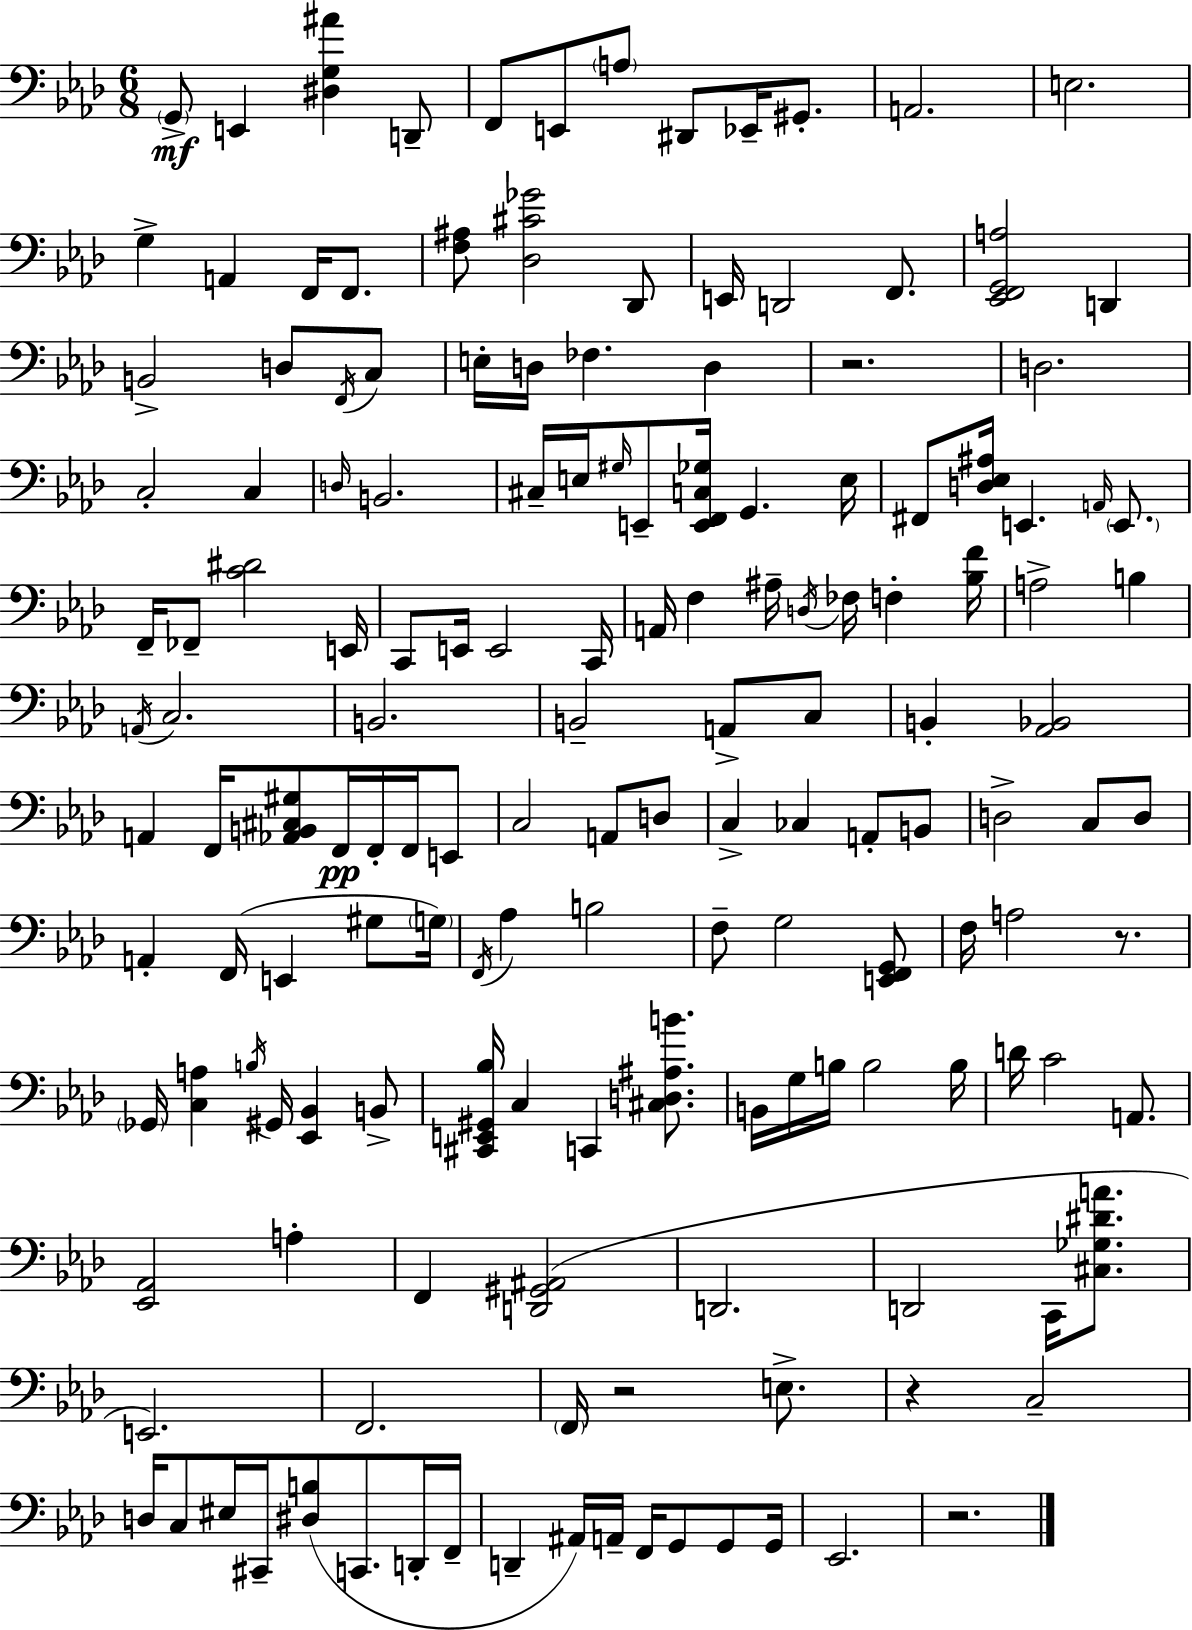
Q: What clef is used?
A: bass